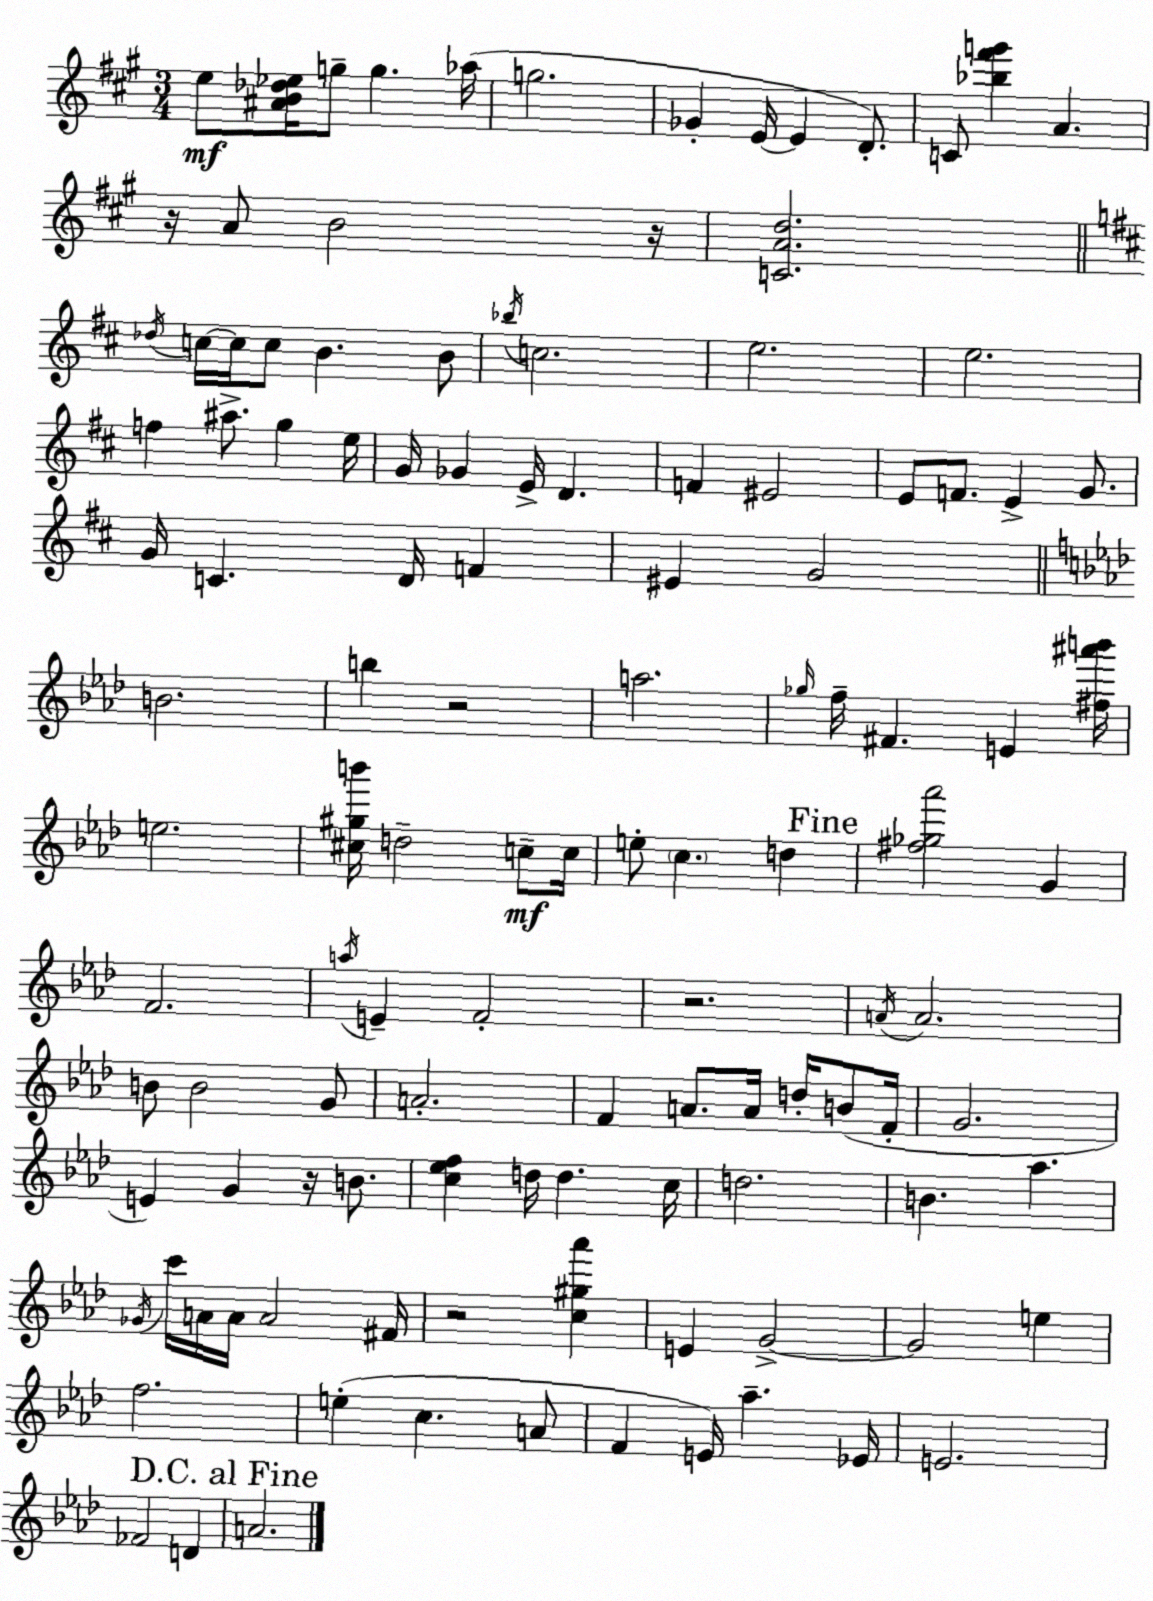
X:1
T:
M:3/4
L:1/8
K:A
!mf!e [^AB_d_e]/2 !tenuto!=g =g3 (_a/2 | =g6 | ._G2 E/2- E2 .D3/2) | =C [_bf'=g']2 A3 |
z/2 A B4 z/2 | [=CAd]6 ||
K:D
{/_d/2} =c/2- =c/2 =c B3 B | {/_b/2} =c6 | e6 | e6 |
=f2 !accent!^a3/2 g2 e/2 | G/2 _G2 !accent!E/2 D3 | =F2 ^E4 | E =F3/2 !accent!E2 G3/2 |
G/2 =C3 D/2 =F2 | ^E2 G4 ||
K:Ab
=B6 | =b2 z4 | =a6 | {_g/2} !tenuto!f/2 ^F3 =E2 [^f^a'=b']/2 |
=e6 | [^c^g=b']/2 !tenuto!=d4 !mf!!tenuto!=c =c/2 | .=e c3 =d2 "^Fine"| [^f_ga']4 =G2 |
F6 | {/=a/2} !tenuto!=E2 .F4 | z6 | {/=A/2} =A6 |
=B =B4 G | .=A6 | F2 =A3/2 =A/2 .=d/2 (=B .F/2 | G6 |
=E2) G2 z/2 =B3/2 | [cef]2 =d/2 =d3 c/2 | =d6 | =B3 a3 |
{/_G/2} c'/2 =A/2 =A/2 =A4 ^F/2 | z4 [c^ga']2 | =E2 !accent!G4- | G4 =e2 |
f6 | (.=e2 c3 =A | F2 =E/2) !tenuto!a3 _E/2 | =E6 |
_F4 =D2 | =A6 "^D.C. al Fine"|]